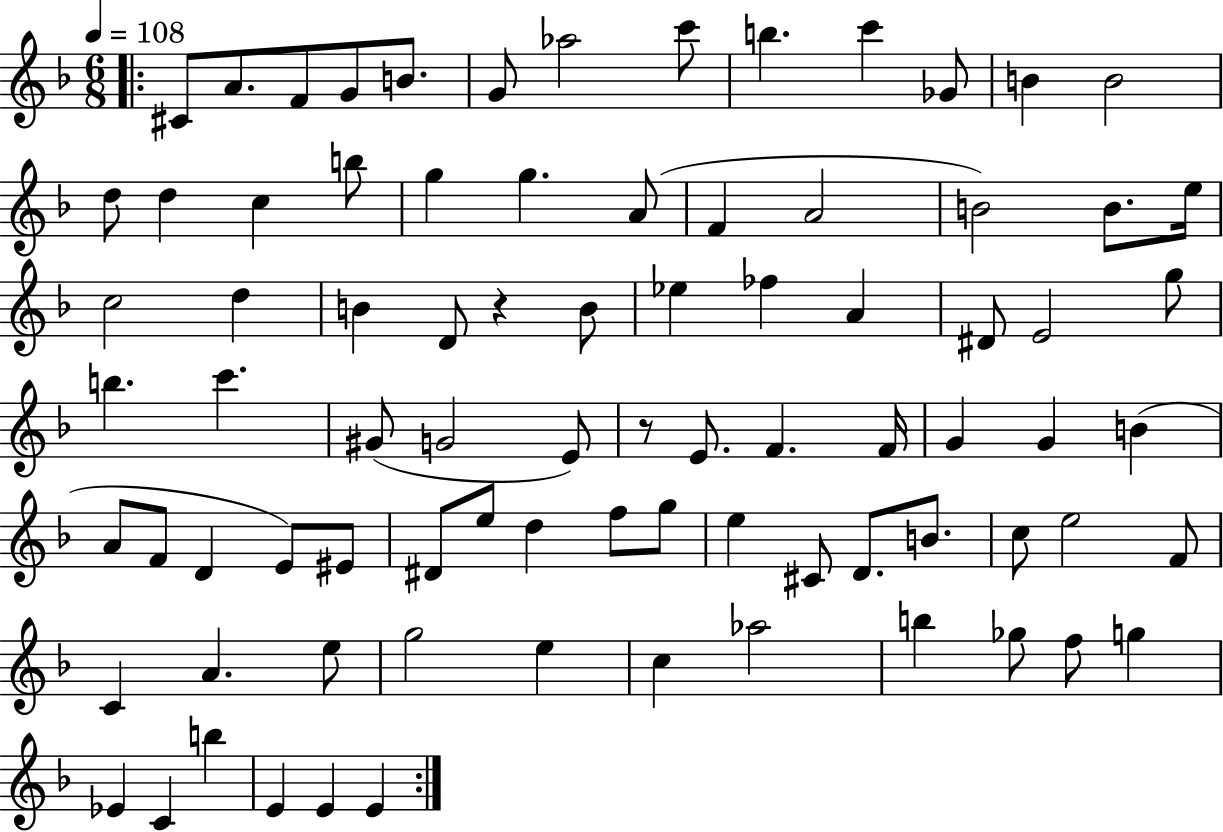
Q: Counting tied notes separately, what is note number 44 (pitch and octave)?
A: F4